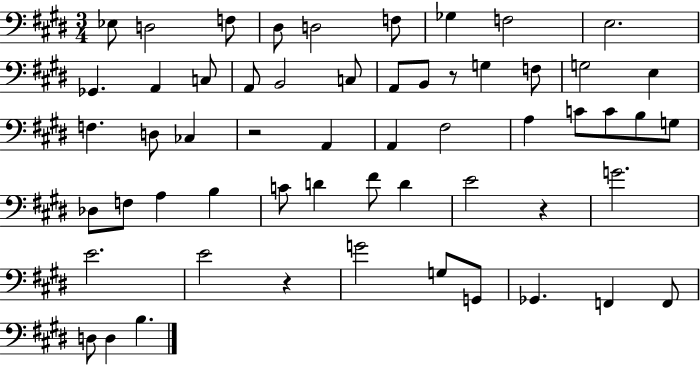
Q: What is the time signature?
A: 3/4